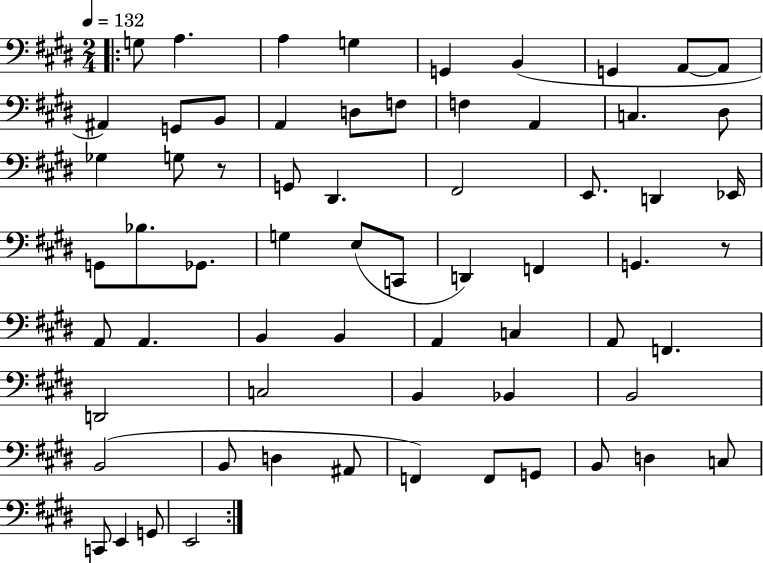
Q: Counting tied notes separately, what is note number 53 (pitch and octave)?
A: A#2